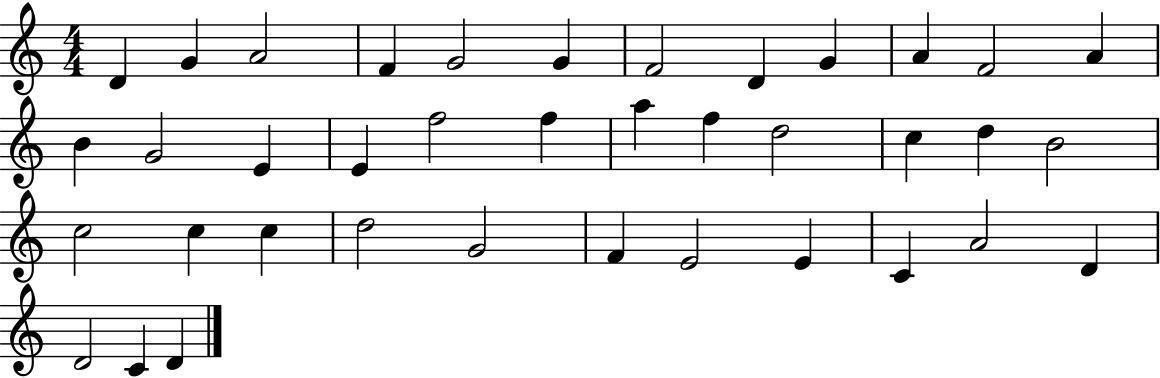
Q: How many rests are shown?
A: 0